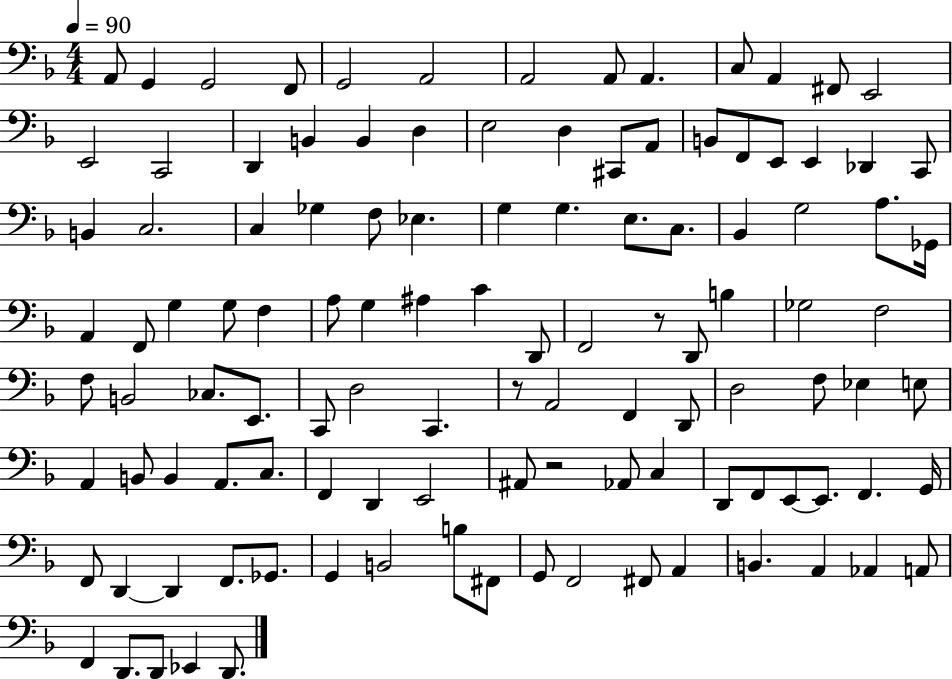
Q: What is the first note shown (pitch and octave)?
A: A2